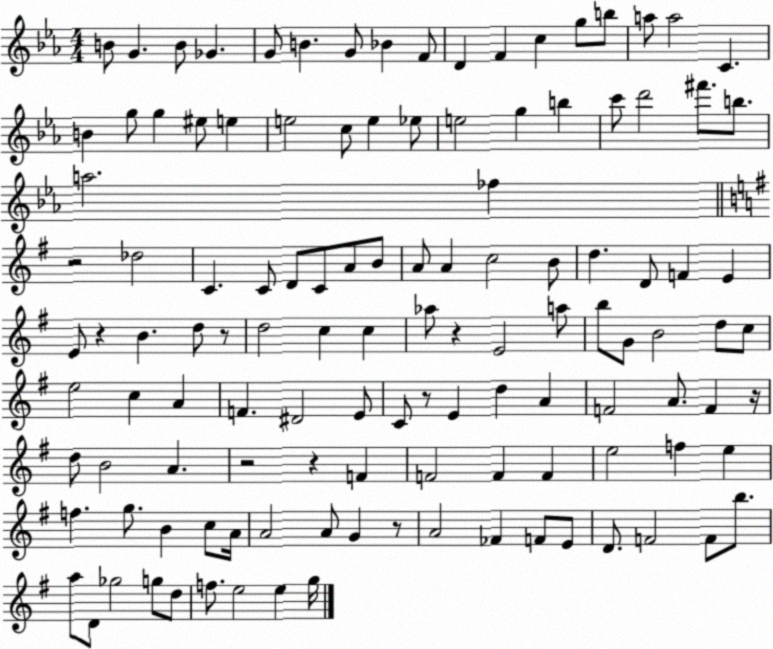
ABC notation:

X:1
T:
M:4/4
L:1/8
K:Eb
=B G3 =B _G3 | G =B3 G _B2 F | D2 F2 c2 g =b | =a =a4 C3 |
=B2 g g2 ^e =e2 | =e4 c =e2 _e | =e4 g2 =b2 | c' d'4 ^f'3/2 =b3/2 |
=a6 _f2 ||
K:G
z4 _d4 | C3 C D C A B | A A2 c4 B | d3 D =F2 E2 |
E z2 B3 d z | d4 c2 c2 | _a z2 E4 =a | b G B4 d c |
e4 c2 A2 | =F3 ^D4 E | C z E2 d2 A2 | =F4 A3/2 =F2 z/2 |
d B4 A3 | z4 z2 =F2 | =F4 =F2 =F2 | e4 =f2 e2 |
=f3 g3/2 B2 c A/2 | A4 A G2 z | A4 _F2 =F E | D3/2 =F4 =F b3/2 |
a D _g4 =g d | =f3/2 e4 e2 g/2 |]